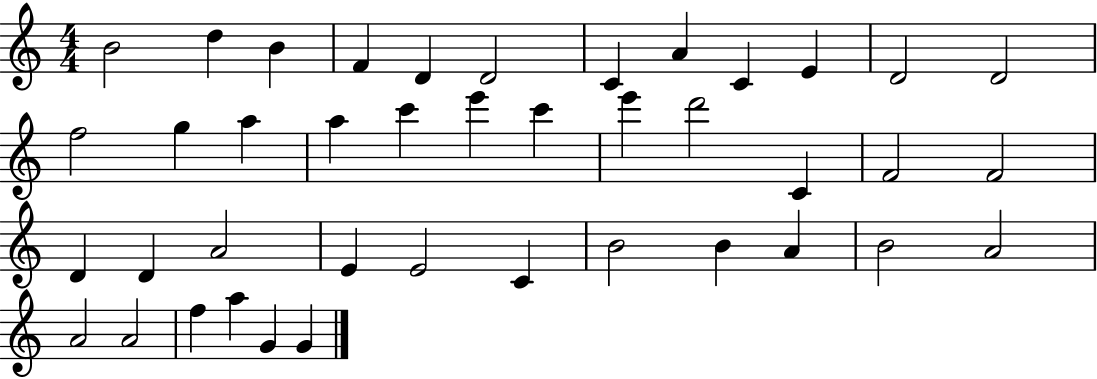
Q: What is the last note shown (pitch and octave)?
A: G4